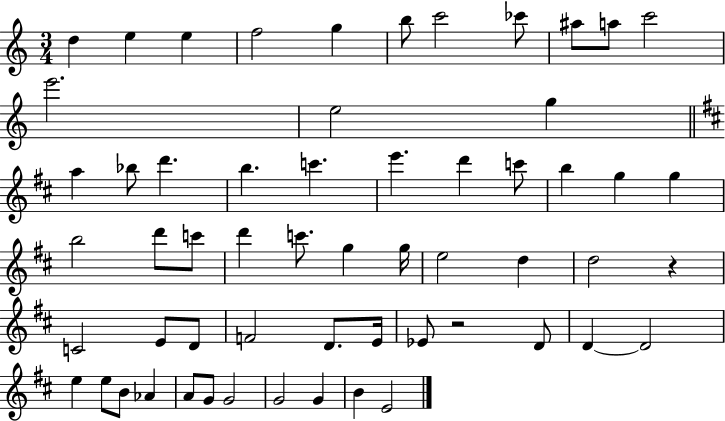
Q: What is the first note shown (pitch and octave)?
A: D5